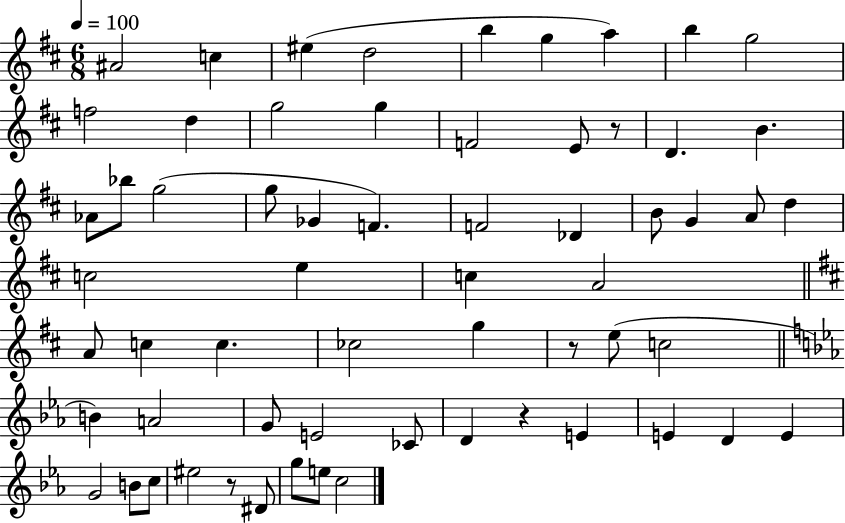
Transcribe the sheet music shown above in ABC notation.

X:1
T:
M:6/8
L:1/8
Q:1/4=100
K:D
^A4 =c2 | (^e2 d4 | b2 g2 a2) | b2 g4 |
=f4 d2 | g4 g2 | =F4 E z | D3 B3 |
_A _b (g4 | g _G2 =F3) | =F4 _D2 | B G2 A d2 |
=c4 e2 | =c2 A4 ||
K:D
A =c2 =c3 | _c4 g2 | z (e =c4 ||
K:Cm
=B2) =A4 | G =E4 _C | D2 z2 =E2 | =E2 D2 =E2 |
G4 =B c | ^e4 z ^D | g =e c4 |]